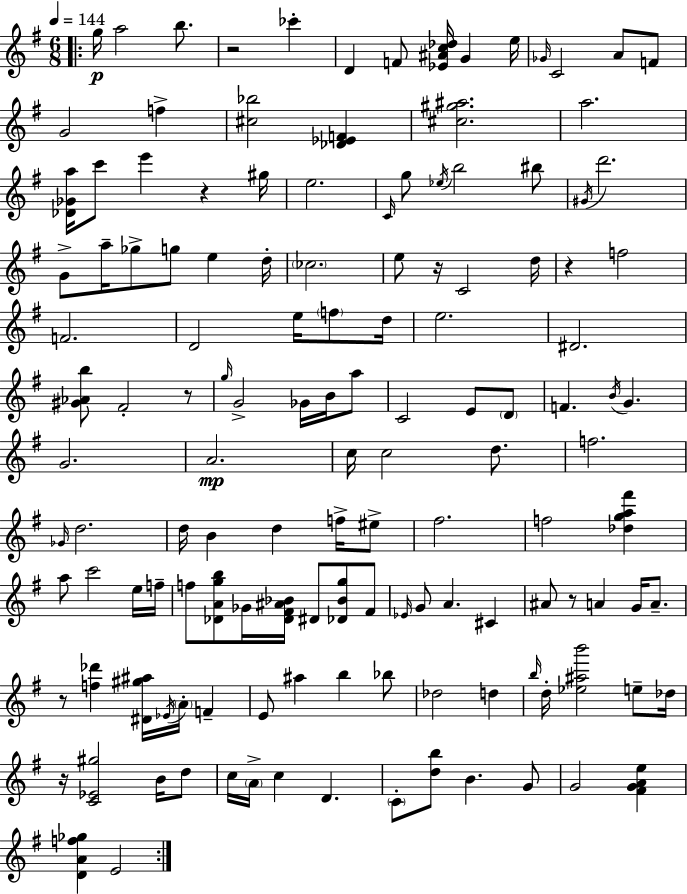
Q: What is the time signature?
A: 6/8